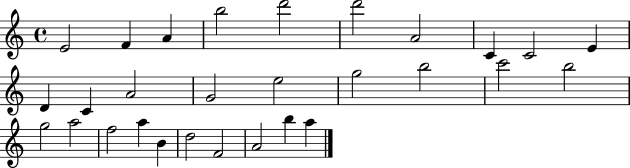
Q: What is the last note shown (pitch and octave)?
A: A5